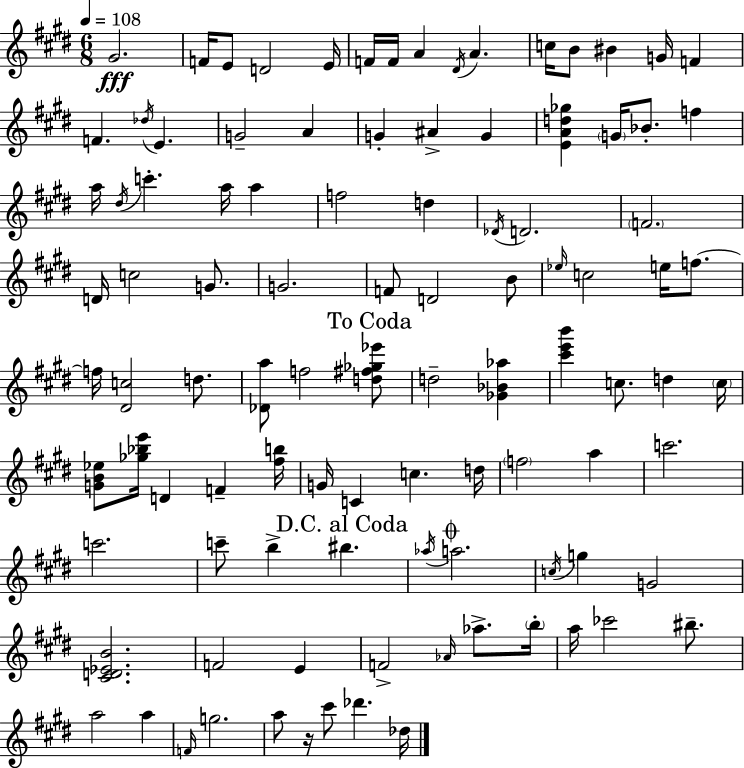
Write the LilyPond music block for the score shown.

{
  \clef treble
  \numericTimeSignature
  \time 6/8
  \key e \major
  \tempo 4 = 108
  gis'2.\fff | f'16 e'8 d'2 e'16 | f'16 f'16 a'4 \acciaccatura { dis'16 } a'4. | c''16 b'8 bis'4 g'16 f'4 | \break f'4. \acciaccatura { des''16 } e'4. | g'2-- a'4 | g'4-. ais'4-> g'4 | <e' a' d'' ges''>4 \parenthesize g'16 bes'8.-. f''4 | \break a''16 \acciaccatura { dis''16 } c'''4.-. a''16 a''4 | f''2 d''4 | \acciaccatura { des'16 } d'2. | \parenthesize f'2. | \break d'16 c''2 g'8. | g'2. | f'8 d'2 b'8 | \grace { ees''16 } c''2 e''16 f''8.~ | \break f''16 <dis' c''>2 d''8. | <des' a''>8 f''2 <d'' fis'' ges'' ees'''>8 | \once \override Score.RehearsalMark.break-visibility = #begin-of-line-invisible \once \override Score.RehearsalMark.self-alignment-X = #RIGHT \mark "To Coda" d''2-- <ges' bes' aes''>4 | <cis''' e''' b'''>4 c''8. d''4 \parenthesize c''16 | \break <g' b' ees''>8 <ges'' bes'' e'''>16 d'4 f'4-- <fis'' b''>16 | g'16 c'4 c''4. d''16 | \parenthesize f''2 a''4 | c'''2. | \break c'''2. | c'''8-- b''4-> bis''4. | \once \override Score.RehearsalMark.break-visibility = #begin-of-line-invisible \once \override Score.RehearsalMark.self-alignment-X = #RIGHT \mark "D.C. al Coda" \acciaccatura { aes''16 } <>^\markup { \musicglyph "scripts.coda" } a''2. | \acciaccatura { c''16 } g''4 g'2 | \break <cis' d' ees' b'>2. | f'2 e'4 | f'2-> \grace { aes'16 } aes''8.-> \parenthesize b''16-. | a''16 ces'''2 bis''8.-- | \break a''2 a''4 | \grace { f'16 } g''2. | a''8 r16 cis'''8 des'''4. des''16 | \bar "|."
}